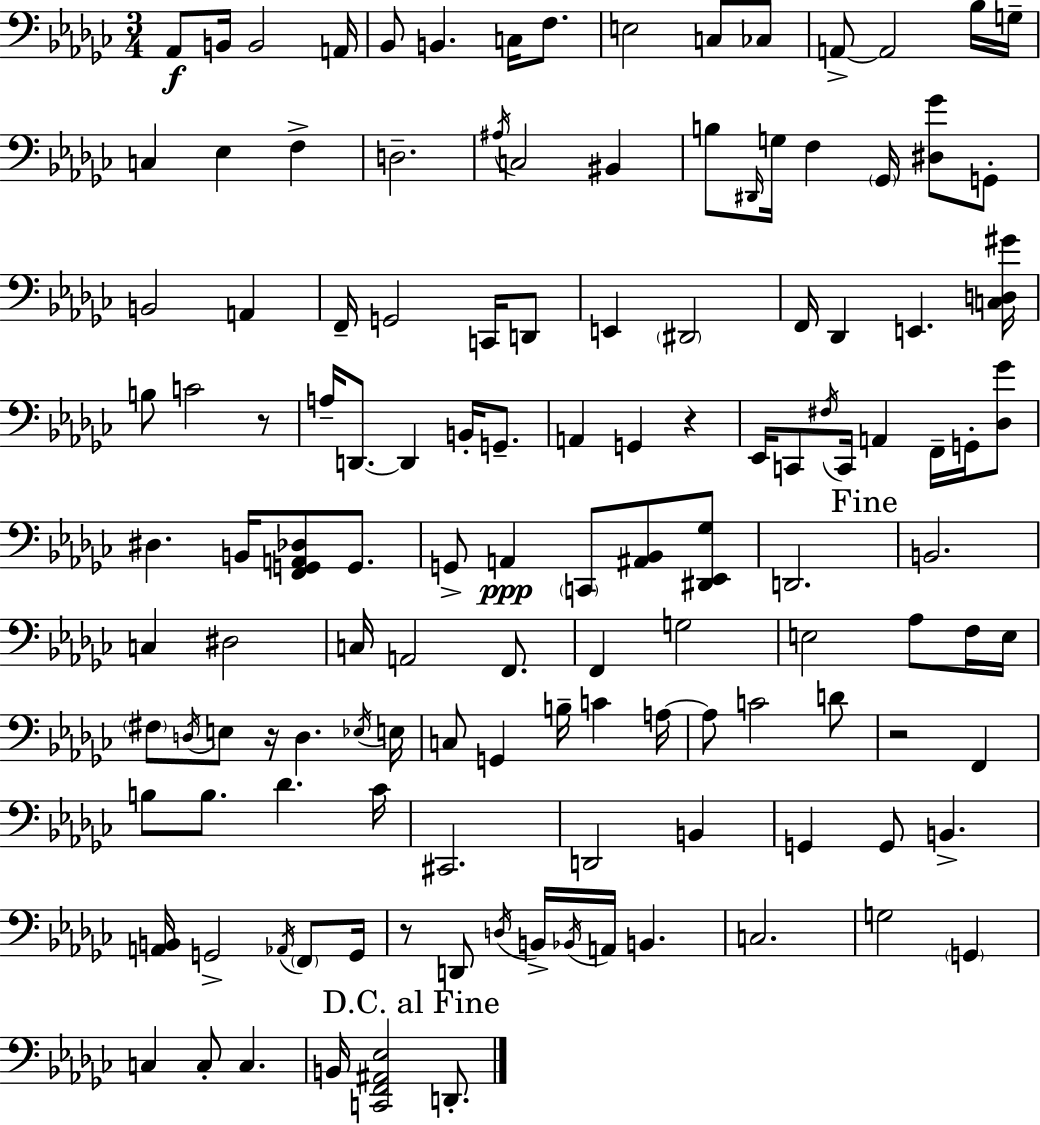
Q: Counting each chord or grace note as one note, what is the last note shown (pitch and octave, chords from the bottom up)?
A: D2